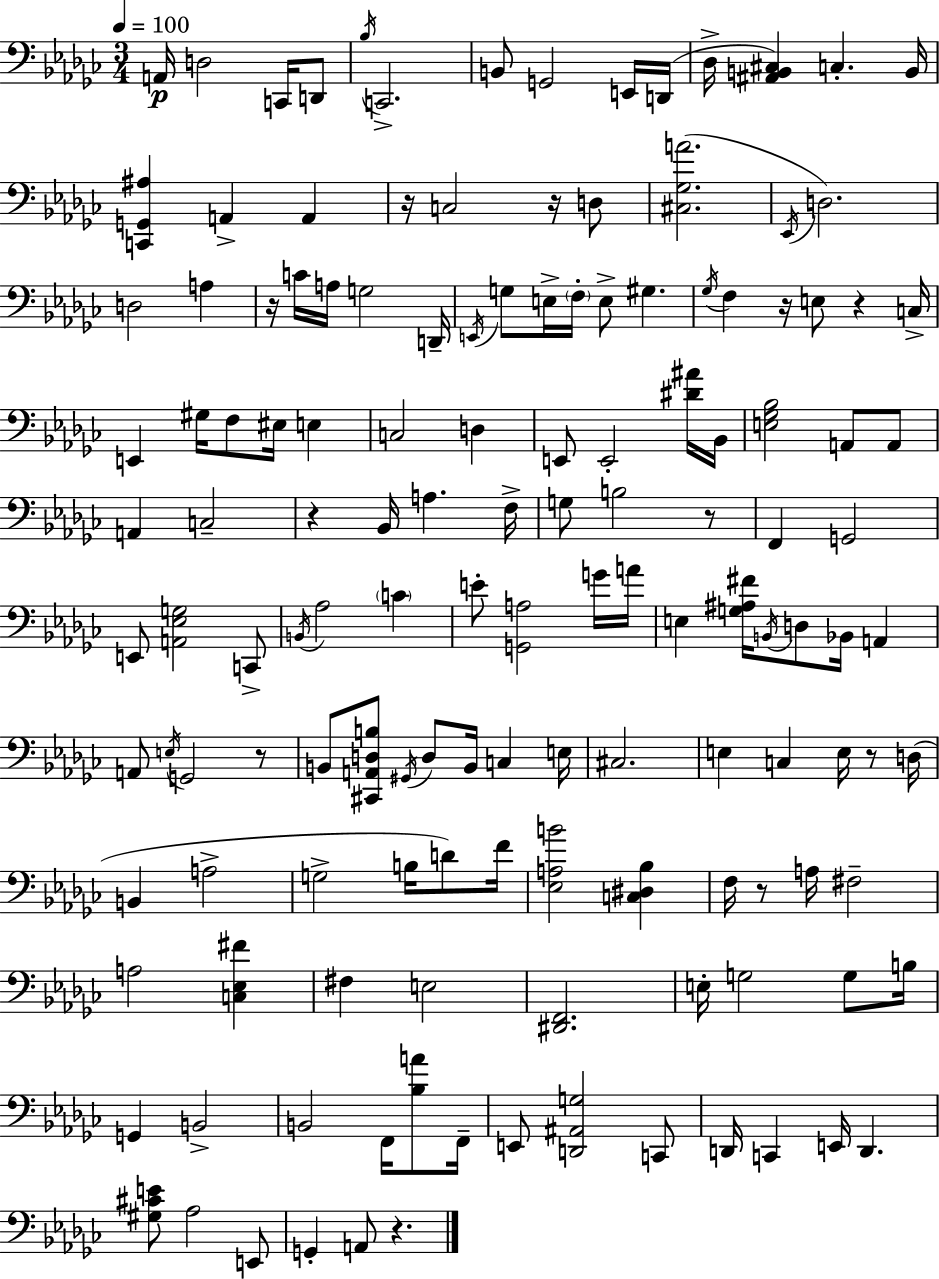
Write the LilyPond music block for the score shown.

{
  \clef bass
  \numericTimeSignature
  \time 3/4
  \key ees \minor
  \tempo 4 = 100
  a,16\p d2 c,16 d,8 | \acciaccatura { bes16 } c,2.-> | b,8 g,2 e,16 d,16( | des16-> <ais, b, cis>4) c4.-. b,16 | \break <c, g, ais>4 a,4-> a,4 | r16 c2 r16 d8 | <cis ges a'>2.( | \acciaccatura { ees,16 } d2.) | \break d2 a4 | r16 c'16 a16 g2 d,16-- | \acciaccatura { e,16 } g8 e16-> \parenthesize f16-. e8-> gis4. | \acciaccatura { ges16 } f4 r16 e8 r4 c16-> | \break e,4 gis16 f8 eis16 e4 | c2 d4 | e,8 e,2-. <dis' ais'>16 bes,16 | <e ges bes>2 a,8 a,8 | \break a,4 c2-- | r4 bes,16 a4. f16-> | g8 b2 r8 | f,4 g,2 | \break e,8 <a, ees g>2 c,8-> | \acciaccatura { b,16 } aes2 \parenthesize c'4 | e'8-. <g, a>2 g'16 a'16 | e4 <g ais fis'>16 \acciaccatura { b,16 } d8 bes,16 a,4 | \break a,8 \acciaccatura { e16 } g,2 r8 | b,8 <cis, a, d b>8 \acciaccatura { gis,16 } d8 b,16 c4 e16 | cis2. | e4 c4 e16 r8 d16( | \break b,4 a2-> | g2-> b16 d'8) f'16 | <ees a b'>2 <c dis bes>4 | f16 r8 a16 fis2-- | \break a2 <c ees fis'>4 | fis4 e2 | <dis, f,>2. | e16-. g2 g8 b16 | \break g,4 b,2-> | b,2 f,16 <bes a'>8 f,16-- | e,8 <d, ais, g>2 c,8 | d,16 c,4 e,16 d,4. | \break <gis cis' e'>8 aes2 e,8 | g,4-. a,8 r4. | \bar "|."
}